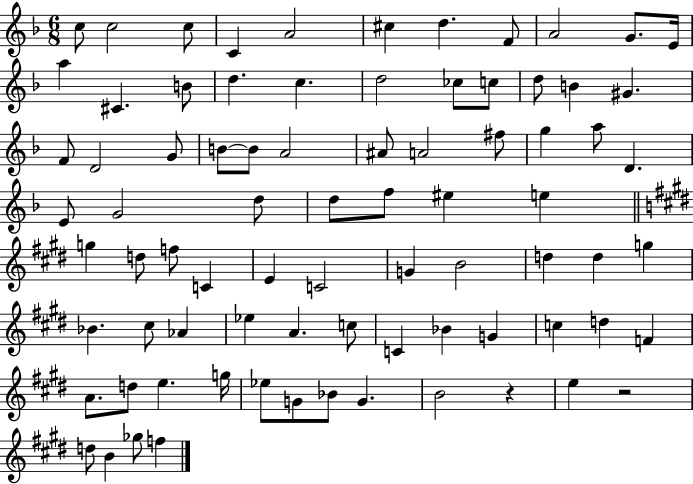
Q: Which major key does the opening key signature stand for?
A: F major